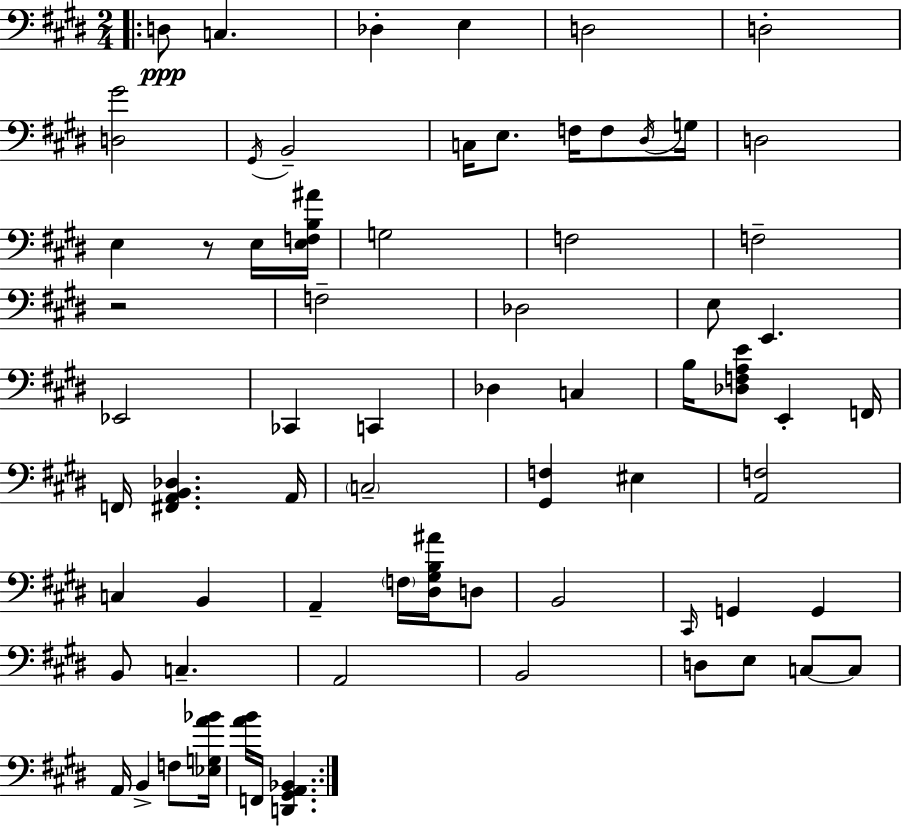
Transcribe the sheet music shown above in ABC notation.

X:1
T:
M:2/4
L:1/8
K:E clef=bass
|: !ppp!=D, =C,3 | ._D,2 E,2 | =D,4 | .=D,4 |
[=D,G]4 | {/G,,/2} !tenuto!B,,4 | =C,/2 E,3/2 =F,/2 =F, {/D,/2} =G,/2 | =D,4 |
E,2 z E,/2 [E,=F,B,^A]/2 | =G,4 | =F,4 | !tenuto!=F,4 |
z4 | !tenuto!=F,4 | _D,4 | E, E,,3 |
_E,,4 | _C,,2 =C,,2 | _D,2 =C,2 | B,/2 [_D,=F,A,E] .E,,2 =F,,/2 |
=F,,/2 [^F,,A,,B,,_D,]3 A,,/2 | !tenuto!=C,4 | [G,,=F,]2 ^E,2 | [A,,=F,]4 |
=C,2 B,,2 | !tenuto!A,,2 =F,/2 [D,G,B,^A]/2 =D, | B,,4 | {C,,/2} =G,,2 =G,,2 |
B,, !tenuto!=C,3 | A,,4 | B,,4 | =D, E, =C,- =C, |
A,,/2 !accent!B,,2 =F, [_E,=G,A_B]/2 | [AB]/2 =F,,/2 [=D,,G,,A,,_B,,]3 :|